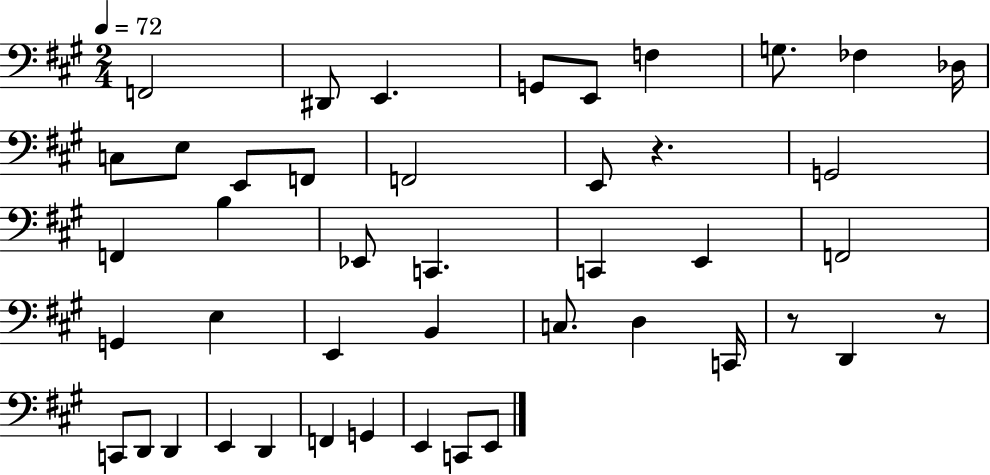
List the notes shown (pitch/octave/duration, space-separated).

F2/h D#2/e E2/q. G2/e E2/e F3/q G3/e. Fb3/q Db3/s C3/e E3/e E2/e F2/e F2/h E2/e R/q. G2/h F2/q B3/q Eb2/e C2/q. C2/q E2/q F2/h G2/q E3/q E2/q B2/q C3/e. D3/q C2/s R/e D2/q R/e C2/e D2/e D2/q E2/q D2/q F2/q G2/q E2/q C2/e E2/e